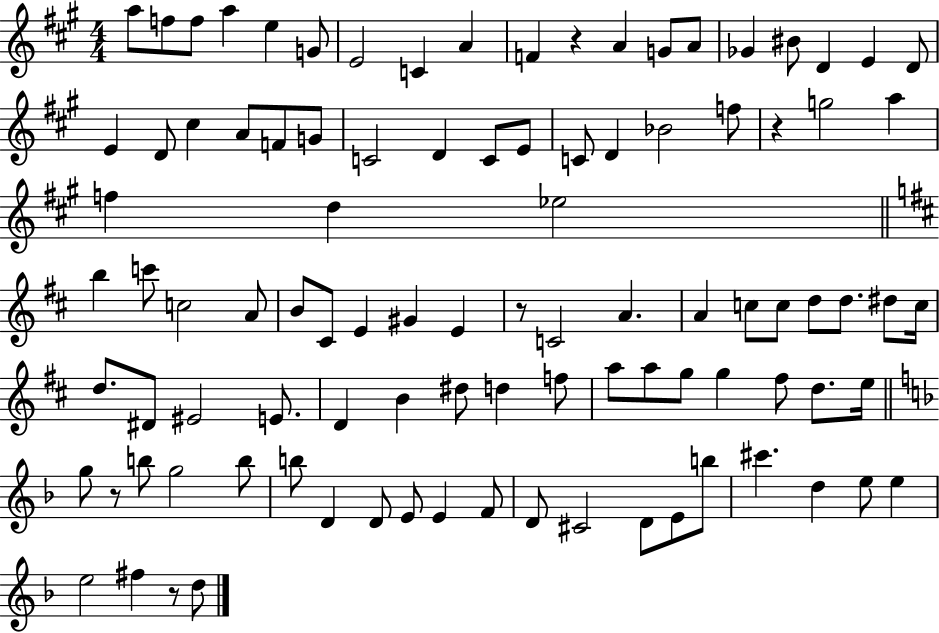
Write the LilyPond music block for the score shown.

{
  \clef treble
  \numericTimeSignature
  \time 4/4
  \key a \major
  a''8 f''8 f''8 a''4 e''4 g'8 | e'2 c'4 a'4 | f'4 r4 a'4 g'8 a'8 | ges'4 bis'8 d'4 e'4 d'8 | \break e'4 d'8 cis''4 a'8 f'8 g'8 | c'2 d'4 c'8 e'8 | c'8 d'4 bes'2 f''8 | r4 g''2 a''4 | \break f''4 d''4 ees''2 | \bar "||" \break \key b \minor b''4 c'''8 c''2 a'8 | b'8 cis'8 e'4 gis'4 e'4 | r8 c'2 a'4. | a'4 c''8 c''8 d''8 d''8. dis''8 c''16 | \break d''8. dis'8 eis'2 e'8. | d'4 b'4 dis''8 d''4 f''8 | a''8 a''8 g''8 g''4 fis''8 d''8. e''16 | \bar "||" \break \key f \major g''8 r8 b''8 g''2 b''8 | b''8 d'4 d'8 e'8 e'4 f'8 | d'8 cis'2 d'8 e'8 b''8 | cis'''4. d''4 e''8 e''4 | \break e''2 fis''4 r8 d''8 | \bar "|."
}